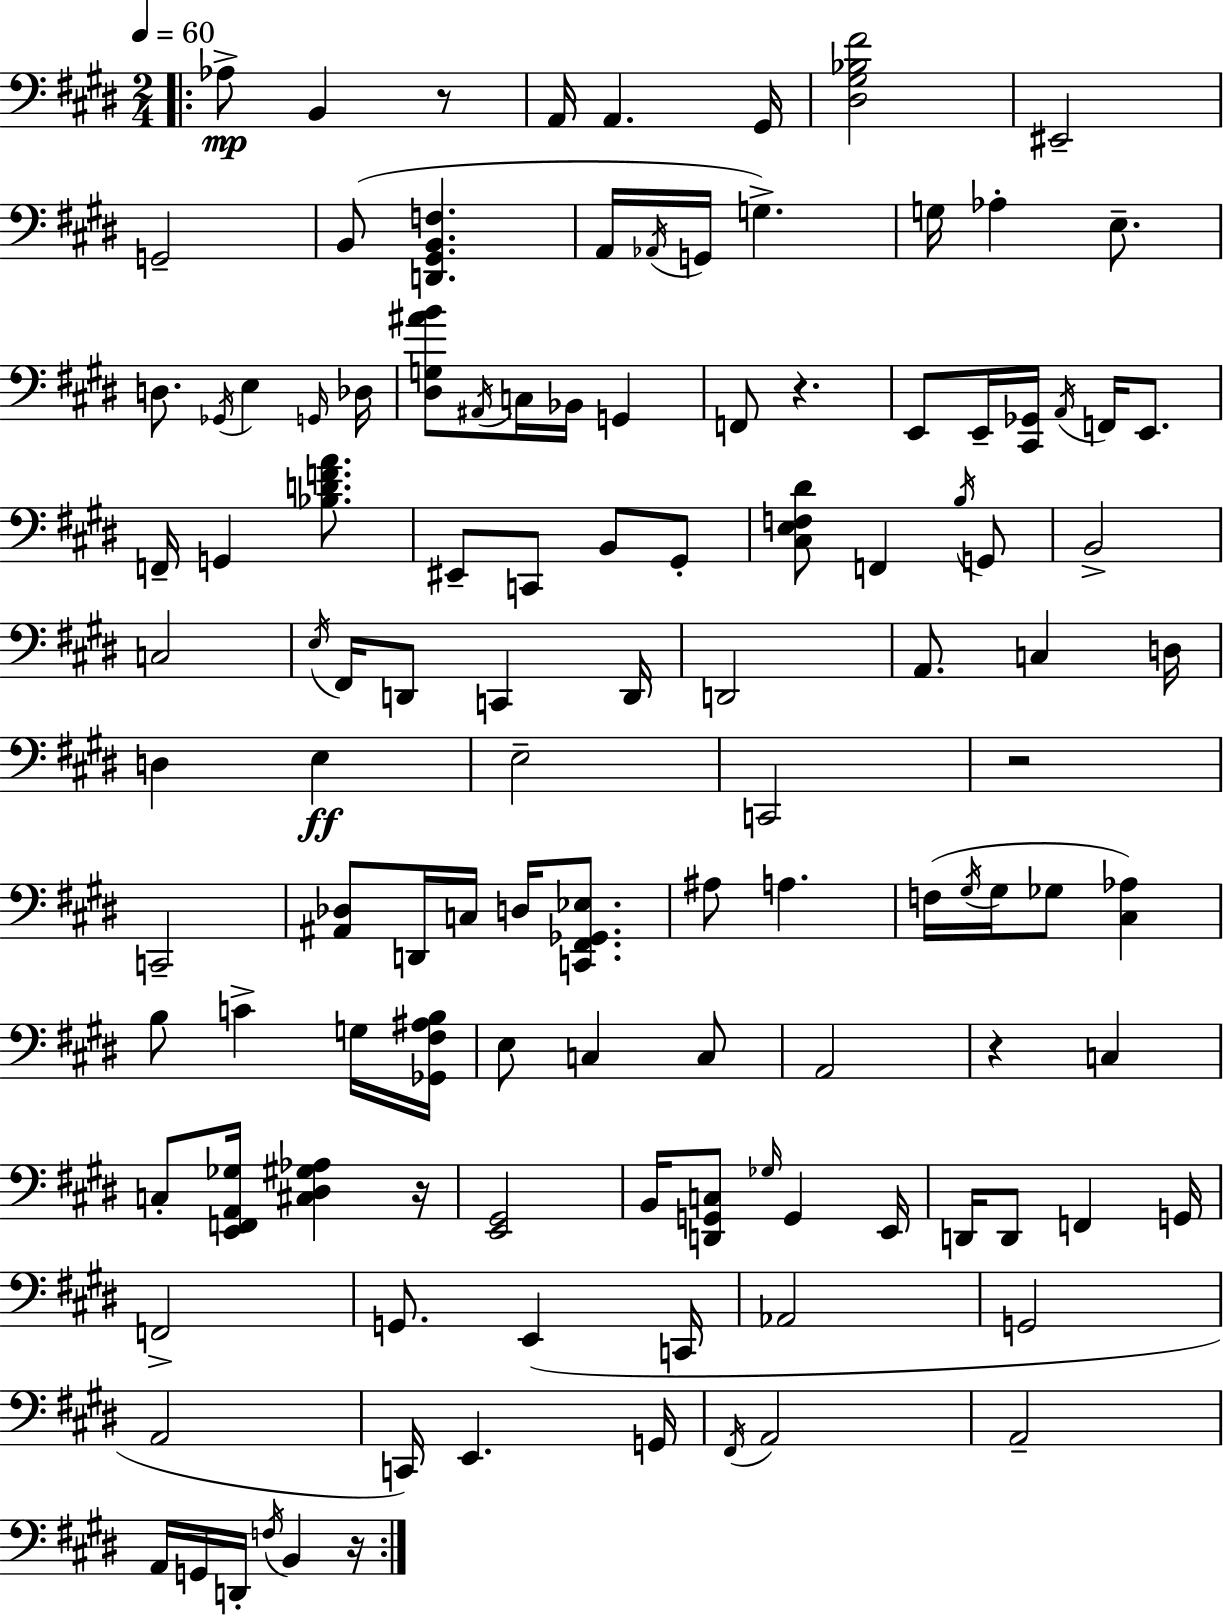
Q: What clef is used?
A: bass